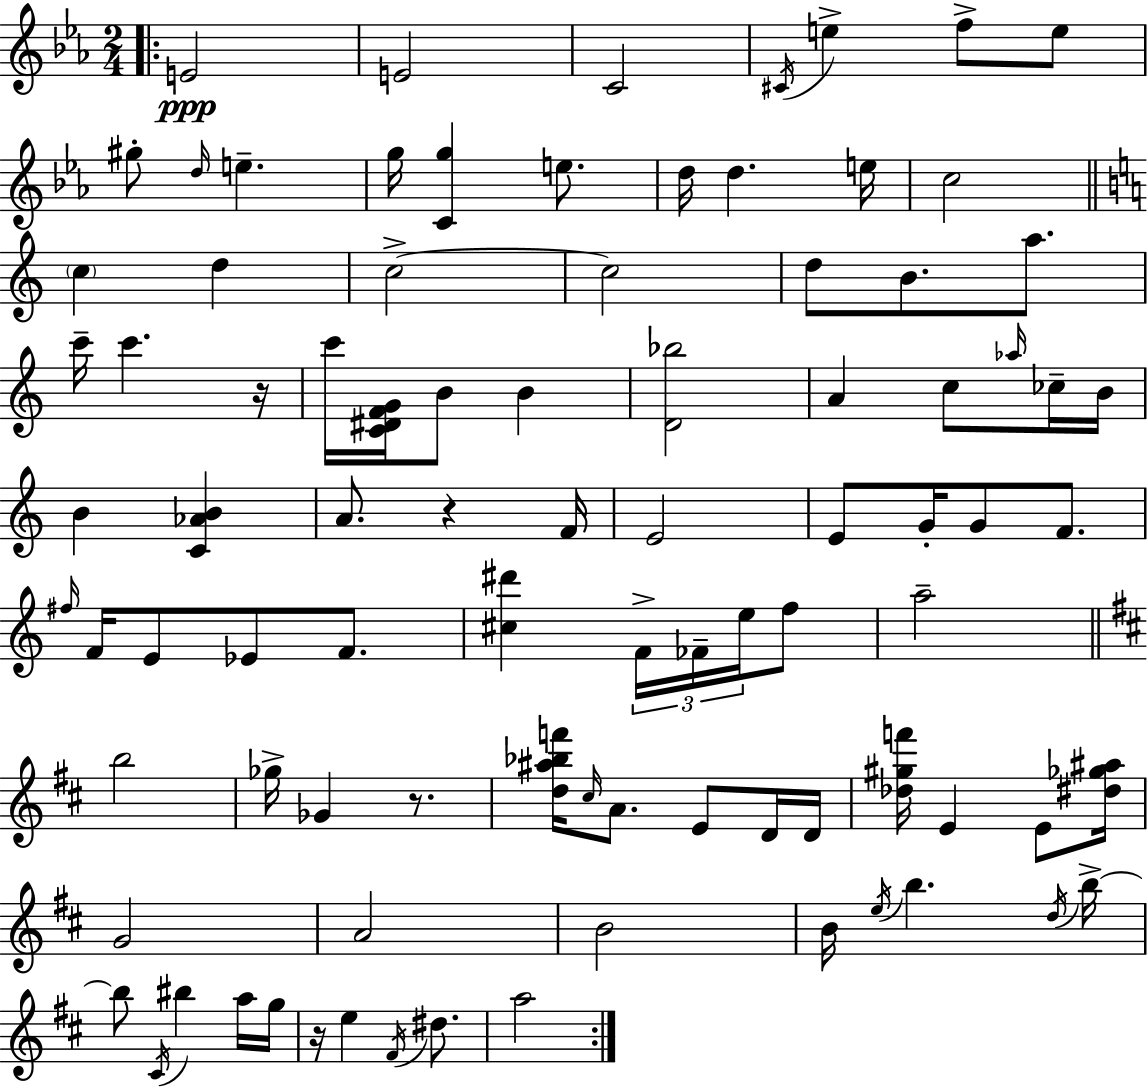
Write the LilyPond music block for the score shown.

{
  \clef treble
  \numericTimeSignature
  \time 2/4
  \key ees \major
  \repeat volta 2 { \bar ".|:" e'2\ppp | e'2 | c'2 | \acciaccatura { cis'16 } e''4-> f''8-> e''8 | \break gis''8-. \grace { d''16 } e''4.-- | g''16 <c' g''>4 e''8. | d''16 d''4. e''16 | c''2 | \break \bar "||" \break \key c \major \parenthesize c''4 d''4 | c''2->~ | c''2 | d''8 b'8. a''8. | \break c'''16-- c'''4. r16 | c'''16 <c' dis' f' g'>16 b'8 b'4 | <d' bes''>2 | a'4 c''8 \grace { aes''16 } ces''16-- b'16 | \break b'4 <c' aes' b'>4 | a'8. r4 f'16 | e'2 | e'8 g'16-. g'8 f'8. | \break \grace { fis''16 } f'16 e'8 ees'8 f'8. | <cis'' dis'''>4 \tuplet 3/2 { f'16-> fes'16-- e''16 } f''8 | a''2-- | \bar "||" \break \key b \minor b''2 | ges''16-> ges'4 r8. | <d'' ais'' bes'' f'''>16 \grace { cis''16 } a'8. e'8 d'16 d'16 | <des'' gis'' f'''>16 e'4 e'8 <dis'' ges'' ais''>16 | \break g'2 | a'2 | b'2 | b'16 \acciaccatura { e''16 } b''4. \acciaccatura { d''16 } b''16->~ | \break b''8 \acciaccatura { cis'16 } bis''4 a''16 g''16 | r16 e''4 \acciaccatura { fis'16 } dis''8. | a''2 | }
}